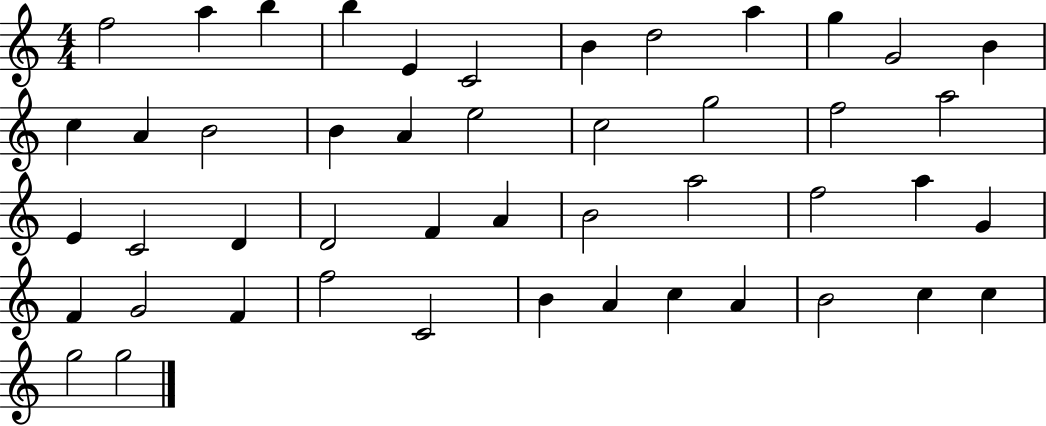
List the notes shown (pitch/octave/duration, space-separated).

F5/h A5/q B5/q B5/q E4/q C4/h B4/q D5/h A5/q G5/q G4/h B4/q C5/q A4/q B4/h B4/q A4/q E5/h C5/h G5/h F5/h A5/h E4/q C4/h D4/q D4/h F4/q A4/q B4/h A5/h F5/h A5/q G4/q F4/q G4/h F4/q F5/h C4/h B4/q A4/q C5/q A4/q B4/h C5/q C5/q G5/h G5/h